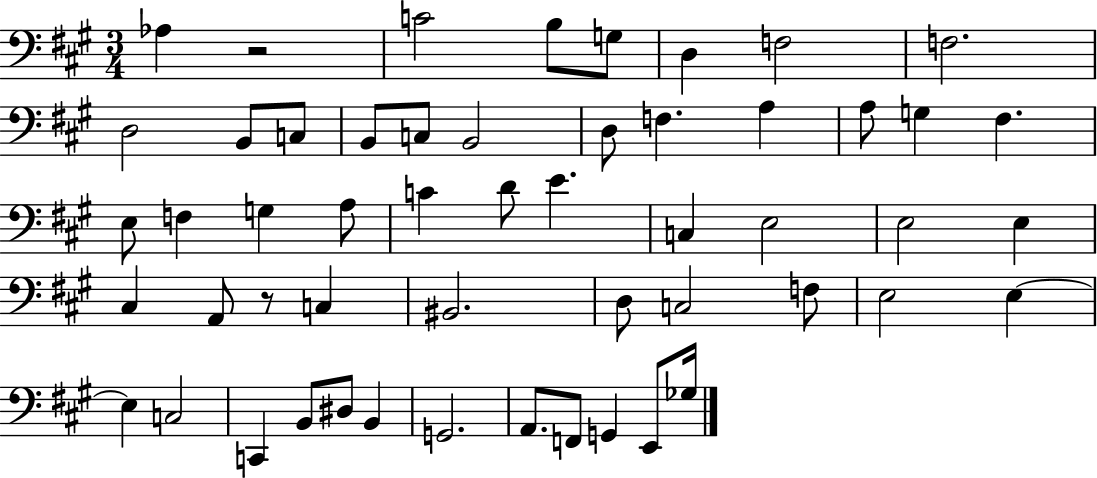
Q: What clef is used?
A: bass